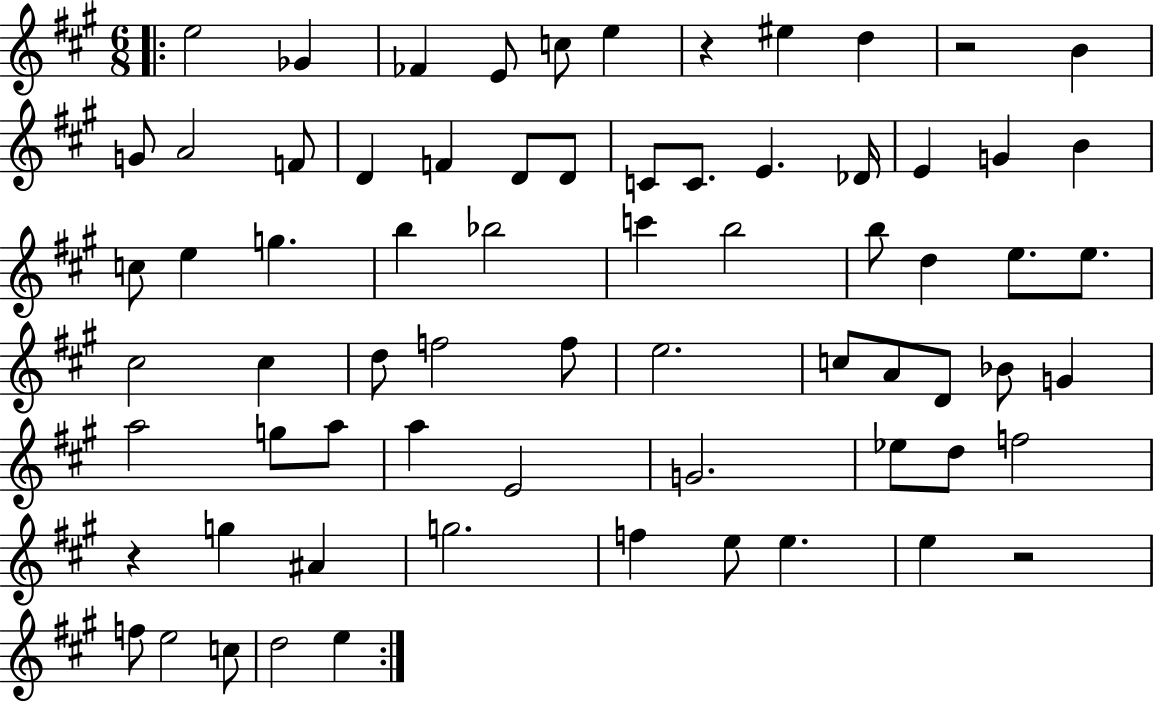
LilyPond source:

{
  \clef treble
  \numericTimeSignature
  \time 6/8
  \key a \major
  \repeat volta 2 { \bar ".|:" e''2 ges'4 | fes'4 e'8 c''8 e''4 | r4 eis''4 d''4 | r2 b'4 | \break g'8 a'2 f'8 | d'4 f'4 d'8 d'8 | c'8 c'8. e'4. des'16 | e'4 g'4 b'4 | \break c''8 e''4 g''4. | b''4 bes''2 | c'''4 b''2 | b''8 d''4 e''8. e''8. | \break cis''2 cis''4 | d''8 f''2 f''8 | e''2. | c''8 a'8 d'8 bes'8 g'4 | \break a''2 g''8 a''8 | a''4 e'2 | g'2. | ees''8 d''8 f''2 | \break r4 g''4 ais'4 | g''2. | f''4 e''8 e''4. | e''4 r2 | \break f''8 e''2 c''8 | d''2 e''4 | }
}